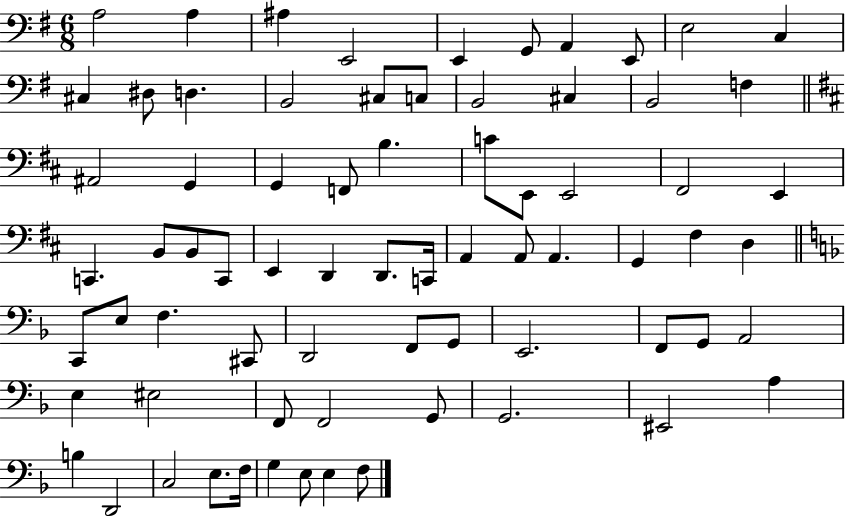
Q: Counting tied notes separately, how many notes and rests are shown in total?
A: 72